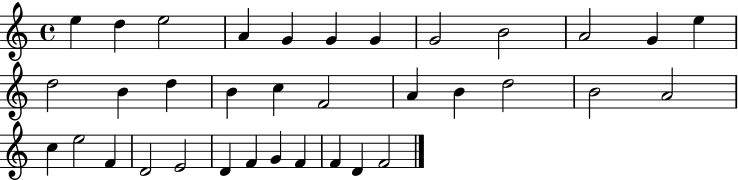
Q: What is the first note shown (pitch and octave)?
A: E5